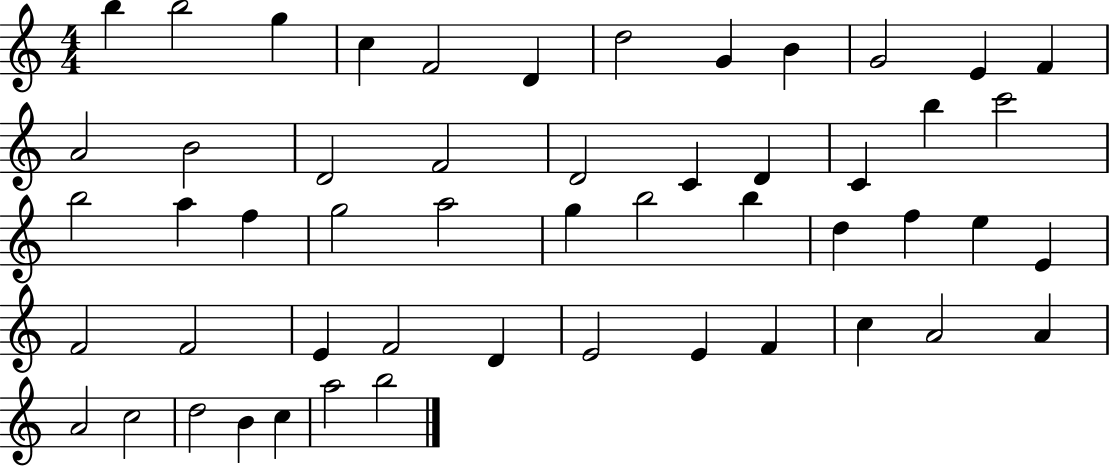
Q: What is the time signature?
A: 4/4